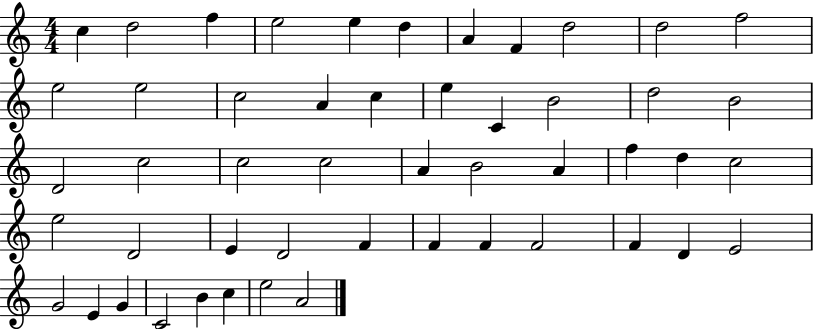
C5/q D5/h F5/q E5/h E5/q D5/q A4/q F4/q D5/h D5/h F5/h E5/h E5/h C5/h A4/q C5/q E5/q C4/q B4/h D5/h B4/h D4/h C5/h C5/h C5/h A4/q B4/h A4/q F5/q D5/q C5/h E5/h D4/h E4/q D4/h F4/q F4/q F4/q F4/h F4/q D4/q E4/h G4/h E4/q G4/q C4/h B4/q C5/q E5/h A4/h